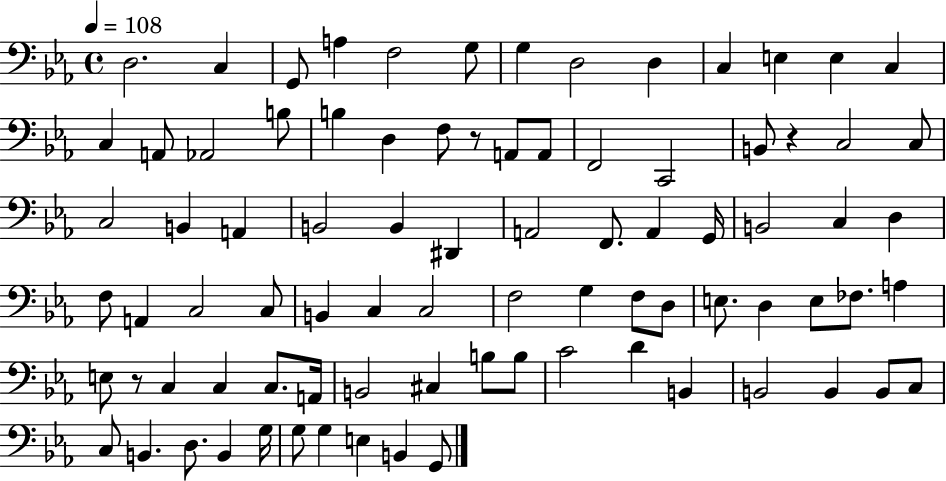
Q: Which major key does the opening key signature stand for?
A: Eb major